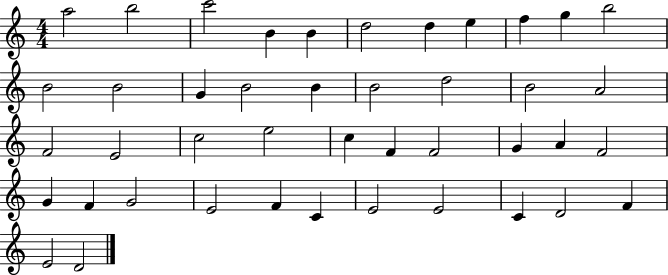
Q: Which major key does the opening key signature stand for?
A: C major